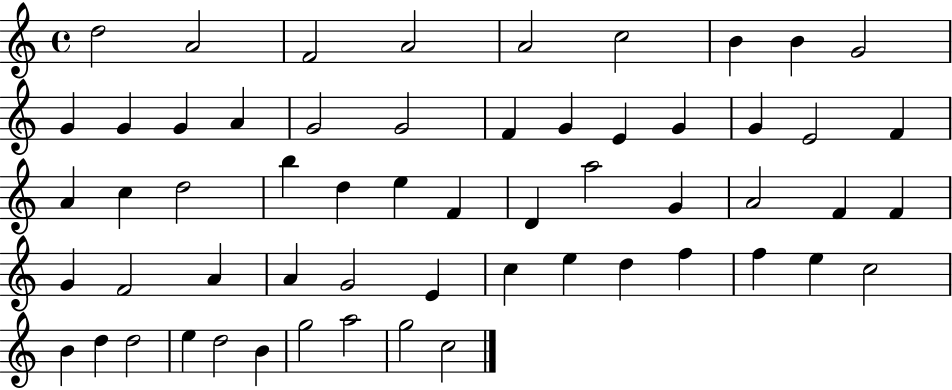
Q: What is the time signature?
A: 4/4